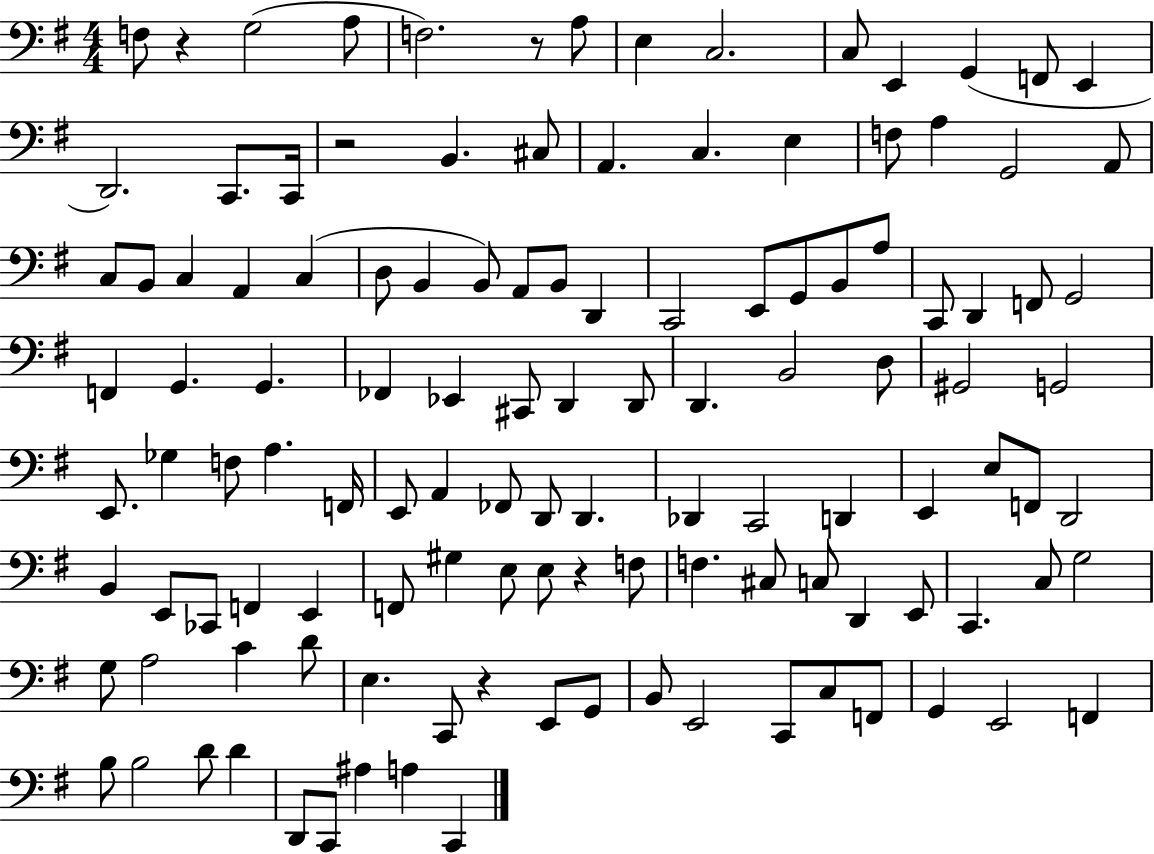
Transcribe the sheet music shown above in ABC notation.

X:1
T:
M:4/4
L:1/8
K:G clef=bass
=F, z2 (G,4 A, | =F,6) z A, | E,2 C,6 | C, E,,2 (G,,2 =F,, E,,2 |
D,,6) C,,3/2 C,,/2 | z4 B,,3 ^C, | A,,3 C,3 E,2 | =F, A,2 G,,4 A,, |
C, B,, C,2 A,,2 (C,2 | D, B,,2 B,,) A,, B,, D,,2 | C,,4 E,, G,, B,, A, | C,, D,,2 =F,, G,,4 |
=F,,2 G,,3 G,,3 | _F,,2 _E,,2 ^C,, D,,2 D,, | D,,3 B,,4 D, | ^G,,4 =G,,4 |
E,,3/2 _G,2 =F, A,3 =F,,/2 | E,, A,,2 _F,, D,, D,,3 | _D,,2 C,,4 =D,,2 | E,,2 E, =F,, D,,4 |
B,,2 E,, _C,, =F,,2 E,,2 | =F,, ^G,2 E, E, z2 =F, | =F,3 ^C, =C, D,,2 E,, | C,,3 C, G,4 |
G, A,4 C2 D | E,3 C,, z2 E,, G,, | B,, E,,4 C,, C, =F,, | G,,2 E,,4 =F,,2 |
B, B,4 D D2 | D,, C,, ^A,2 =A,2 C,,2 |]